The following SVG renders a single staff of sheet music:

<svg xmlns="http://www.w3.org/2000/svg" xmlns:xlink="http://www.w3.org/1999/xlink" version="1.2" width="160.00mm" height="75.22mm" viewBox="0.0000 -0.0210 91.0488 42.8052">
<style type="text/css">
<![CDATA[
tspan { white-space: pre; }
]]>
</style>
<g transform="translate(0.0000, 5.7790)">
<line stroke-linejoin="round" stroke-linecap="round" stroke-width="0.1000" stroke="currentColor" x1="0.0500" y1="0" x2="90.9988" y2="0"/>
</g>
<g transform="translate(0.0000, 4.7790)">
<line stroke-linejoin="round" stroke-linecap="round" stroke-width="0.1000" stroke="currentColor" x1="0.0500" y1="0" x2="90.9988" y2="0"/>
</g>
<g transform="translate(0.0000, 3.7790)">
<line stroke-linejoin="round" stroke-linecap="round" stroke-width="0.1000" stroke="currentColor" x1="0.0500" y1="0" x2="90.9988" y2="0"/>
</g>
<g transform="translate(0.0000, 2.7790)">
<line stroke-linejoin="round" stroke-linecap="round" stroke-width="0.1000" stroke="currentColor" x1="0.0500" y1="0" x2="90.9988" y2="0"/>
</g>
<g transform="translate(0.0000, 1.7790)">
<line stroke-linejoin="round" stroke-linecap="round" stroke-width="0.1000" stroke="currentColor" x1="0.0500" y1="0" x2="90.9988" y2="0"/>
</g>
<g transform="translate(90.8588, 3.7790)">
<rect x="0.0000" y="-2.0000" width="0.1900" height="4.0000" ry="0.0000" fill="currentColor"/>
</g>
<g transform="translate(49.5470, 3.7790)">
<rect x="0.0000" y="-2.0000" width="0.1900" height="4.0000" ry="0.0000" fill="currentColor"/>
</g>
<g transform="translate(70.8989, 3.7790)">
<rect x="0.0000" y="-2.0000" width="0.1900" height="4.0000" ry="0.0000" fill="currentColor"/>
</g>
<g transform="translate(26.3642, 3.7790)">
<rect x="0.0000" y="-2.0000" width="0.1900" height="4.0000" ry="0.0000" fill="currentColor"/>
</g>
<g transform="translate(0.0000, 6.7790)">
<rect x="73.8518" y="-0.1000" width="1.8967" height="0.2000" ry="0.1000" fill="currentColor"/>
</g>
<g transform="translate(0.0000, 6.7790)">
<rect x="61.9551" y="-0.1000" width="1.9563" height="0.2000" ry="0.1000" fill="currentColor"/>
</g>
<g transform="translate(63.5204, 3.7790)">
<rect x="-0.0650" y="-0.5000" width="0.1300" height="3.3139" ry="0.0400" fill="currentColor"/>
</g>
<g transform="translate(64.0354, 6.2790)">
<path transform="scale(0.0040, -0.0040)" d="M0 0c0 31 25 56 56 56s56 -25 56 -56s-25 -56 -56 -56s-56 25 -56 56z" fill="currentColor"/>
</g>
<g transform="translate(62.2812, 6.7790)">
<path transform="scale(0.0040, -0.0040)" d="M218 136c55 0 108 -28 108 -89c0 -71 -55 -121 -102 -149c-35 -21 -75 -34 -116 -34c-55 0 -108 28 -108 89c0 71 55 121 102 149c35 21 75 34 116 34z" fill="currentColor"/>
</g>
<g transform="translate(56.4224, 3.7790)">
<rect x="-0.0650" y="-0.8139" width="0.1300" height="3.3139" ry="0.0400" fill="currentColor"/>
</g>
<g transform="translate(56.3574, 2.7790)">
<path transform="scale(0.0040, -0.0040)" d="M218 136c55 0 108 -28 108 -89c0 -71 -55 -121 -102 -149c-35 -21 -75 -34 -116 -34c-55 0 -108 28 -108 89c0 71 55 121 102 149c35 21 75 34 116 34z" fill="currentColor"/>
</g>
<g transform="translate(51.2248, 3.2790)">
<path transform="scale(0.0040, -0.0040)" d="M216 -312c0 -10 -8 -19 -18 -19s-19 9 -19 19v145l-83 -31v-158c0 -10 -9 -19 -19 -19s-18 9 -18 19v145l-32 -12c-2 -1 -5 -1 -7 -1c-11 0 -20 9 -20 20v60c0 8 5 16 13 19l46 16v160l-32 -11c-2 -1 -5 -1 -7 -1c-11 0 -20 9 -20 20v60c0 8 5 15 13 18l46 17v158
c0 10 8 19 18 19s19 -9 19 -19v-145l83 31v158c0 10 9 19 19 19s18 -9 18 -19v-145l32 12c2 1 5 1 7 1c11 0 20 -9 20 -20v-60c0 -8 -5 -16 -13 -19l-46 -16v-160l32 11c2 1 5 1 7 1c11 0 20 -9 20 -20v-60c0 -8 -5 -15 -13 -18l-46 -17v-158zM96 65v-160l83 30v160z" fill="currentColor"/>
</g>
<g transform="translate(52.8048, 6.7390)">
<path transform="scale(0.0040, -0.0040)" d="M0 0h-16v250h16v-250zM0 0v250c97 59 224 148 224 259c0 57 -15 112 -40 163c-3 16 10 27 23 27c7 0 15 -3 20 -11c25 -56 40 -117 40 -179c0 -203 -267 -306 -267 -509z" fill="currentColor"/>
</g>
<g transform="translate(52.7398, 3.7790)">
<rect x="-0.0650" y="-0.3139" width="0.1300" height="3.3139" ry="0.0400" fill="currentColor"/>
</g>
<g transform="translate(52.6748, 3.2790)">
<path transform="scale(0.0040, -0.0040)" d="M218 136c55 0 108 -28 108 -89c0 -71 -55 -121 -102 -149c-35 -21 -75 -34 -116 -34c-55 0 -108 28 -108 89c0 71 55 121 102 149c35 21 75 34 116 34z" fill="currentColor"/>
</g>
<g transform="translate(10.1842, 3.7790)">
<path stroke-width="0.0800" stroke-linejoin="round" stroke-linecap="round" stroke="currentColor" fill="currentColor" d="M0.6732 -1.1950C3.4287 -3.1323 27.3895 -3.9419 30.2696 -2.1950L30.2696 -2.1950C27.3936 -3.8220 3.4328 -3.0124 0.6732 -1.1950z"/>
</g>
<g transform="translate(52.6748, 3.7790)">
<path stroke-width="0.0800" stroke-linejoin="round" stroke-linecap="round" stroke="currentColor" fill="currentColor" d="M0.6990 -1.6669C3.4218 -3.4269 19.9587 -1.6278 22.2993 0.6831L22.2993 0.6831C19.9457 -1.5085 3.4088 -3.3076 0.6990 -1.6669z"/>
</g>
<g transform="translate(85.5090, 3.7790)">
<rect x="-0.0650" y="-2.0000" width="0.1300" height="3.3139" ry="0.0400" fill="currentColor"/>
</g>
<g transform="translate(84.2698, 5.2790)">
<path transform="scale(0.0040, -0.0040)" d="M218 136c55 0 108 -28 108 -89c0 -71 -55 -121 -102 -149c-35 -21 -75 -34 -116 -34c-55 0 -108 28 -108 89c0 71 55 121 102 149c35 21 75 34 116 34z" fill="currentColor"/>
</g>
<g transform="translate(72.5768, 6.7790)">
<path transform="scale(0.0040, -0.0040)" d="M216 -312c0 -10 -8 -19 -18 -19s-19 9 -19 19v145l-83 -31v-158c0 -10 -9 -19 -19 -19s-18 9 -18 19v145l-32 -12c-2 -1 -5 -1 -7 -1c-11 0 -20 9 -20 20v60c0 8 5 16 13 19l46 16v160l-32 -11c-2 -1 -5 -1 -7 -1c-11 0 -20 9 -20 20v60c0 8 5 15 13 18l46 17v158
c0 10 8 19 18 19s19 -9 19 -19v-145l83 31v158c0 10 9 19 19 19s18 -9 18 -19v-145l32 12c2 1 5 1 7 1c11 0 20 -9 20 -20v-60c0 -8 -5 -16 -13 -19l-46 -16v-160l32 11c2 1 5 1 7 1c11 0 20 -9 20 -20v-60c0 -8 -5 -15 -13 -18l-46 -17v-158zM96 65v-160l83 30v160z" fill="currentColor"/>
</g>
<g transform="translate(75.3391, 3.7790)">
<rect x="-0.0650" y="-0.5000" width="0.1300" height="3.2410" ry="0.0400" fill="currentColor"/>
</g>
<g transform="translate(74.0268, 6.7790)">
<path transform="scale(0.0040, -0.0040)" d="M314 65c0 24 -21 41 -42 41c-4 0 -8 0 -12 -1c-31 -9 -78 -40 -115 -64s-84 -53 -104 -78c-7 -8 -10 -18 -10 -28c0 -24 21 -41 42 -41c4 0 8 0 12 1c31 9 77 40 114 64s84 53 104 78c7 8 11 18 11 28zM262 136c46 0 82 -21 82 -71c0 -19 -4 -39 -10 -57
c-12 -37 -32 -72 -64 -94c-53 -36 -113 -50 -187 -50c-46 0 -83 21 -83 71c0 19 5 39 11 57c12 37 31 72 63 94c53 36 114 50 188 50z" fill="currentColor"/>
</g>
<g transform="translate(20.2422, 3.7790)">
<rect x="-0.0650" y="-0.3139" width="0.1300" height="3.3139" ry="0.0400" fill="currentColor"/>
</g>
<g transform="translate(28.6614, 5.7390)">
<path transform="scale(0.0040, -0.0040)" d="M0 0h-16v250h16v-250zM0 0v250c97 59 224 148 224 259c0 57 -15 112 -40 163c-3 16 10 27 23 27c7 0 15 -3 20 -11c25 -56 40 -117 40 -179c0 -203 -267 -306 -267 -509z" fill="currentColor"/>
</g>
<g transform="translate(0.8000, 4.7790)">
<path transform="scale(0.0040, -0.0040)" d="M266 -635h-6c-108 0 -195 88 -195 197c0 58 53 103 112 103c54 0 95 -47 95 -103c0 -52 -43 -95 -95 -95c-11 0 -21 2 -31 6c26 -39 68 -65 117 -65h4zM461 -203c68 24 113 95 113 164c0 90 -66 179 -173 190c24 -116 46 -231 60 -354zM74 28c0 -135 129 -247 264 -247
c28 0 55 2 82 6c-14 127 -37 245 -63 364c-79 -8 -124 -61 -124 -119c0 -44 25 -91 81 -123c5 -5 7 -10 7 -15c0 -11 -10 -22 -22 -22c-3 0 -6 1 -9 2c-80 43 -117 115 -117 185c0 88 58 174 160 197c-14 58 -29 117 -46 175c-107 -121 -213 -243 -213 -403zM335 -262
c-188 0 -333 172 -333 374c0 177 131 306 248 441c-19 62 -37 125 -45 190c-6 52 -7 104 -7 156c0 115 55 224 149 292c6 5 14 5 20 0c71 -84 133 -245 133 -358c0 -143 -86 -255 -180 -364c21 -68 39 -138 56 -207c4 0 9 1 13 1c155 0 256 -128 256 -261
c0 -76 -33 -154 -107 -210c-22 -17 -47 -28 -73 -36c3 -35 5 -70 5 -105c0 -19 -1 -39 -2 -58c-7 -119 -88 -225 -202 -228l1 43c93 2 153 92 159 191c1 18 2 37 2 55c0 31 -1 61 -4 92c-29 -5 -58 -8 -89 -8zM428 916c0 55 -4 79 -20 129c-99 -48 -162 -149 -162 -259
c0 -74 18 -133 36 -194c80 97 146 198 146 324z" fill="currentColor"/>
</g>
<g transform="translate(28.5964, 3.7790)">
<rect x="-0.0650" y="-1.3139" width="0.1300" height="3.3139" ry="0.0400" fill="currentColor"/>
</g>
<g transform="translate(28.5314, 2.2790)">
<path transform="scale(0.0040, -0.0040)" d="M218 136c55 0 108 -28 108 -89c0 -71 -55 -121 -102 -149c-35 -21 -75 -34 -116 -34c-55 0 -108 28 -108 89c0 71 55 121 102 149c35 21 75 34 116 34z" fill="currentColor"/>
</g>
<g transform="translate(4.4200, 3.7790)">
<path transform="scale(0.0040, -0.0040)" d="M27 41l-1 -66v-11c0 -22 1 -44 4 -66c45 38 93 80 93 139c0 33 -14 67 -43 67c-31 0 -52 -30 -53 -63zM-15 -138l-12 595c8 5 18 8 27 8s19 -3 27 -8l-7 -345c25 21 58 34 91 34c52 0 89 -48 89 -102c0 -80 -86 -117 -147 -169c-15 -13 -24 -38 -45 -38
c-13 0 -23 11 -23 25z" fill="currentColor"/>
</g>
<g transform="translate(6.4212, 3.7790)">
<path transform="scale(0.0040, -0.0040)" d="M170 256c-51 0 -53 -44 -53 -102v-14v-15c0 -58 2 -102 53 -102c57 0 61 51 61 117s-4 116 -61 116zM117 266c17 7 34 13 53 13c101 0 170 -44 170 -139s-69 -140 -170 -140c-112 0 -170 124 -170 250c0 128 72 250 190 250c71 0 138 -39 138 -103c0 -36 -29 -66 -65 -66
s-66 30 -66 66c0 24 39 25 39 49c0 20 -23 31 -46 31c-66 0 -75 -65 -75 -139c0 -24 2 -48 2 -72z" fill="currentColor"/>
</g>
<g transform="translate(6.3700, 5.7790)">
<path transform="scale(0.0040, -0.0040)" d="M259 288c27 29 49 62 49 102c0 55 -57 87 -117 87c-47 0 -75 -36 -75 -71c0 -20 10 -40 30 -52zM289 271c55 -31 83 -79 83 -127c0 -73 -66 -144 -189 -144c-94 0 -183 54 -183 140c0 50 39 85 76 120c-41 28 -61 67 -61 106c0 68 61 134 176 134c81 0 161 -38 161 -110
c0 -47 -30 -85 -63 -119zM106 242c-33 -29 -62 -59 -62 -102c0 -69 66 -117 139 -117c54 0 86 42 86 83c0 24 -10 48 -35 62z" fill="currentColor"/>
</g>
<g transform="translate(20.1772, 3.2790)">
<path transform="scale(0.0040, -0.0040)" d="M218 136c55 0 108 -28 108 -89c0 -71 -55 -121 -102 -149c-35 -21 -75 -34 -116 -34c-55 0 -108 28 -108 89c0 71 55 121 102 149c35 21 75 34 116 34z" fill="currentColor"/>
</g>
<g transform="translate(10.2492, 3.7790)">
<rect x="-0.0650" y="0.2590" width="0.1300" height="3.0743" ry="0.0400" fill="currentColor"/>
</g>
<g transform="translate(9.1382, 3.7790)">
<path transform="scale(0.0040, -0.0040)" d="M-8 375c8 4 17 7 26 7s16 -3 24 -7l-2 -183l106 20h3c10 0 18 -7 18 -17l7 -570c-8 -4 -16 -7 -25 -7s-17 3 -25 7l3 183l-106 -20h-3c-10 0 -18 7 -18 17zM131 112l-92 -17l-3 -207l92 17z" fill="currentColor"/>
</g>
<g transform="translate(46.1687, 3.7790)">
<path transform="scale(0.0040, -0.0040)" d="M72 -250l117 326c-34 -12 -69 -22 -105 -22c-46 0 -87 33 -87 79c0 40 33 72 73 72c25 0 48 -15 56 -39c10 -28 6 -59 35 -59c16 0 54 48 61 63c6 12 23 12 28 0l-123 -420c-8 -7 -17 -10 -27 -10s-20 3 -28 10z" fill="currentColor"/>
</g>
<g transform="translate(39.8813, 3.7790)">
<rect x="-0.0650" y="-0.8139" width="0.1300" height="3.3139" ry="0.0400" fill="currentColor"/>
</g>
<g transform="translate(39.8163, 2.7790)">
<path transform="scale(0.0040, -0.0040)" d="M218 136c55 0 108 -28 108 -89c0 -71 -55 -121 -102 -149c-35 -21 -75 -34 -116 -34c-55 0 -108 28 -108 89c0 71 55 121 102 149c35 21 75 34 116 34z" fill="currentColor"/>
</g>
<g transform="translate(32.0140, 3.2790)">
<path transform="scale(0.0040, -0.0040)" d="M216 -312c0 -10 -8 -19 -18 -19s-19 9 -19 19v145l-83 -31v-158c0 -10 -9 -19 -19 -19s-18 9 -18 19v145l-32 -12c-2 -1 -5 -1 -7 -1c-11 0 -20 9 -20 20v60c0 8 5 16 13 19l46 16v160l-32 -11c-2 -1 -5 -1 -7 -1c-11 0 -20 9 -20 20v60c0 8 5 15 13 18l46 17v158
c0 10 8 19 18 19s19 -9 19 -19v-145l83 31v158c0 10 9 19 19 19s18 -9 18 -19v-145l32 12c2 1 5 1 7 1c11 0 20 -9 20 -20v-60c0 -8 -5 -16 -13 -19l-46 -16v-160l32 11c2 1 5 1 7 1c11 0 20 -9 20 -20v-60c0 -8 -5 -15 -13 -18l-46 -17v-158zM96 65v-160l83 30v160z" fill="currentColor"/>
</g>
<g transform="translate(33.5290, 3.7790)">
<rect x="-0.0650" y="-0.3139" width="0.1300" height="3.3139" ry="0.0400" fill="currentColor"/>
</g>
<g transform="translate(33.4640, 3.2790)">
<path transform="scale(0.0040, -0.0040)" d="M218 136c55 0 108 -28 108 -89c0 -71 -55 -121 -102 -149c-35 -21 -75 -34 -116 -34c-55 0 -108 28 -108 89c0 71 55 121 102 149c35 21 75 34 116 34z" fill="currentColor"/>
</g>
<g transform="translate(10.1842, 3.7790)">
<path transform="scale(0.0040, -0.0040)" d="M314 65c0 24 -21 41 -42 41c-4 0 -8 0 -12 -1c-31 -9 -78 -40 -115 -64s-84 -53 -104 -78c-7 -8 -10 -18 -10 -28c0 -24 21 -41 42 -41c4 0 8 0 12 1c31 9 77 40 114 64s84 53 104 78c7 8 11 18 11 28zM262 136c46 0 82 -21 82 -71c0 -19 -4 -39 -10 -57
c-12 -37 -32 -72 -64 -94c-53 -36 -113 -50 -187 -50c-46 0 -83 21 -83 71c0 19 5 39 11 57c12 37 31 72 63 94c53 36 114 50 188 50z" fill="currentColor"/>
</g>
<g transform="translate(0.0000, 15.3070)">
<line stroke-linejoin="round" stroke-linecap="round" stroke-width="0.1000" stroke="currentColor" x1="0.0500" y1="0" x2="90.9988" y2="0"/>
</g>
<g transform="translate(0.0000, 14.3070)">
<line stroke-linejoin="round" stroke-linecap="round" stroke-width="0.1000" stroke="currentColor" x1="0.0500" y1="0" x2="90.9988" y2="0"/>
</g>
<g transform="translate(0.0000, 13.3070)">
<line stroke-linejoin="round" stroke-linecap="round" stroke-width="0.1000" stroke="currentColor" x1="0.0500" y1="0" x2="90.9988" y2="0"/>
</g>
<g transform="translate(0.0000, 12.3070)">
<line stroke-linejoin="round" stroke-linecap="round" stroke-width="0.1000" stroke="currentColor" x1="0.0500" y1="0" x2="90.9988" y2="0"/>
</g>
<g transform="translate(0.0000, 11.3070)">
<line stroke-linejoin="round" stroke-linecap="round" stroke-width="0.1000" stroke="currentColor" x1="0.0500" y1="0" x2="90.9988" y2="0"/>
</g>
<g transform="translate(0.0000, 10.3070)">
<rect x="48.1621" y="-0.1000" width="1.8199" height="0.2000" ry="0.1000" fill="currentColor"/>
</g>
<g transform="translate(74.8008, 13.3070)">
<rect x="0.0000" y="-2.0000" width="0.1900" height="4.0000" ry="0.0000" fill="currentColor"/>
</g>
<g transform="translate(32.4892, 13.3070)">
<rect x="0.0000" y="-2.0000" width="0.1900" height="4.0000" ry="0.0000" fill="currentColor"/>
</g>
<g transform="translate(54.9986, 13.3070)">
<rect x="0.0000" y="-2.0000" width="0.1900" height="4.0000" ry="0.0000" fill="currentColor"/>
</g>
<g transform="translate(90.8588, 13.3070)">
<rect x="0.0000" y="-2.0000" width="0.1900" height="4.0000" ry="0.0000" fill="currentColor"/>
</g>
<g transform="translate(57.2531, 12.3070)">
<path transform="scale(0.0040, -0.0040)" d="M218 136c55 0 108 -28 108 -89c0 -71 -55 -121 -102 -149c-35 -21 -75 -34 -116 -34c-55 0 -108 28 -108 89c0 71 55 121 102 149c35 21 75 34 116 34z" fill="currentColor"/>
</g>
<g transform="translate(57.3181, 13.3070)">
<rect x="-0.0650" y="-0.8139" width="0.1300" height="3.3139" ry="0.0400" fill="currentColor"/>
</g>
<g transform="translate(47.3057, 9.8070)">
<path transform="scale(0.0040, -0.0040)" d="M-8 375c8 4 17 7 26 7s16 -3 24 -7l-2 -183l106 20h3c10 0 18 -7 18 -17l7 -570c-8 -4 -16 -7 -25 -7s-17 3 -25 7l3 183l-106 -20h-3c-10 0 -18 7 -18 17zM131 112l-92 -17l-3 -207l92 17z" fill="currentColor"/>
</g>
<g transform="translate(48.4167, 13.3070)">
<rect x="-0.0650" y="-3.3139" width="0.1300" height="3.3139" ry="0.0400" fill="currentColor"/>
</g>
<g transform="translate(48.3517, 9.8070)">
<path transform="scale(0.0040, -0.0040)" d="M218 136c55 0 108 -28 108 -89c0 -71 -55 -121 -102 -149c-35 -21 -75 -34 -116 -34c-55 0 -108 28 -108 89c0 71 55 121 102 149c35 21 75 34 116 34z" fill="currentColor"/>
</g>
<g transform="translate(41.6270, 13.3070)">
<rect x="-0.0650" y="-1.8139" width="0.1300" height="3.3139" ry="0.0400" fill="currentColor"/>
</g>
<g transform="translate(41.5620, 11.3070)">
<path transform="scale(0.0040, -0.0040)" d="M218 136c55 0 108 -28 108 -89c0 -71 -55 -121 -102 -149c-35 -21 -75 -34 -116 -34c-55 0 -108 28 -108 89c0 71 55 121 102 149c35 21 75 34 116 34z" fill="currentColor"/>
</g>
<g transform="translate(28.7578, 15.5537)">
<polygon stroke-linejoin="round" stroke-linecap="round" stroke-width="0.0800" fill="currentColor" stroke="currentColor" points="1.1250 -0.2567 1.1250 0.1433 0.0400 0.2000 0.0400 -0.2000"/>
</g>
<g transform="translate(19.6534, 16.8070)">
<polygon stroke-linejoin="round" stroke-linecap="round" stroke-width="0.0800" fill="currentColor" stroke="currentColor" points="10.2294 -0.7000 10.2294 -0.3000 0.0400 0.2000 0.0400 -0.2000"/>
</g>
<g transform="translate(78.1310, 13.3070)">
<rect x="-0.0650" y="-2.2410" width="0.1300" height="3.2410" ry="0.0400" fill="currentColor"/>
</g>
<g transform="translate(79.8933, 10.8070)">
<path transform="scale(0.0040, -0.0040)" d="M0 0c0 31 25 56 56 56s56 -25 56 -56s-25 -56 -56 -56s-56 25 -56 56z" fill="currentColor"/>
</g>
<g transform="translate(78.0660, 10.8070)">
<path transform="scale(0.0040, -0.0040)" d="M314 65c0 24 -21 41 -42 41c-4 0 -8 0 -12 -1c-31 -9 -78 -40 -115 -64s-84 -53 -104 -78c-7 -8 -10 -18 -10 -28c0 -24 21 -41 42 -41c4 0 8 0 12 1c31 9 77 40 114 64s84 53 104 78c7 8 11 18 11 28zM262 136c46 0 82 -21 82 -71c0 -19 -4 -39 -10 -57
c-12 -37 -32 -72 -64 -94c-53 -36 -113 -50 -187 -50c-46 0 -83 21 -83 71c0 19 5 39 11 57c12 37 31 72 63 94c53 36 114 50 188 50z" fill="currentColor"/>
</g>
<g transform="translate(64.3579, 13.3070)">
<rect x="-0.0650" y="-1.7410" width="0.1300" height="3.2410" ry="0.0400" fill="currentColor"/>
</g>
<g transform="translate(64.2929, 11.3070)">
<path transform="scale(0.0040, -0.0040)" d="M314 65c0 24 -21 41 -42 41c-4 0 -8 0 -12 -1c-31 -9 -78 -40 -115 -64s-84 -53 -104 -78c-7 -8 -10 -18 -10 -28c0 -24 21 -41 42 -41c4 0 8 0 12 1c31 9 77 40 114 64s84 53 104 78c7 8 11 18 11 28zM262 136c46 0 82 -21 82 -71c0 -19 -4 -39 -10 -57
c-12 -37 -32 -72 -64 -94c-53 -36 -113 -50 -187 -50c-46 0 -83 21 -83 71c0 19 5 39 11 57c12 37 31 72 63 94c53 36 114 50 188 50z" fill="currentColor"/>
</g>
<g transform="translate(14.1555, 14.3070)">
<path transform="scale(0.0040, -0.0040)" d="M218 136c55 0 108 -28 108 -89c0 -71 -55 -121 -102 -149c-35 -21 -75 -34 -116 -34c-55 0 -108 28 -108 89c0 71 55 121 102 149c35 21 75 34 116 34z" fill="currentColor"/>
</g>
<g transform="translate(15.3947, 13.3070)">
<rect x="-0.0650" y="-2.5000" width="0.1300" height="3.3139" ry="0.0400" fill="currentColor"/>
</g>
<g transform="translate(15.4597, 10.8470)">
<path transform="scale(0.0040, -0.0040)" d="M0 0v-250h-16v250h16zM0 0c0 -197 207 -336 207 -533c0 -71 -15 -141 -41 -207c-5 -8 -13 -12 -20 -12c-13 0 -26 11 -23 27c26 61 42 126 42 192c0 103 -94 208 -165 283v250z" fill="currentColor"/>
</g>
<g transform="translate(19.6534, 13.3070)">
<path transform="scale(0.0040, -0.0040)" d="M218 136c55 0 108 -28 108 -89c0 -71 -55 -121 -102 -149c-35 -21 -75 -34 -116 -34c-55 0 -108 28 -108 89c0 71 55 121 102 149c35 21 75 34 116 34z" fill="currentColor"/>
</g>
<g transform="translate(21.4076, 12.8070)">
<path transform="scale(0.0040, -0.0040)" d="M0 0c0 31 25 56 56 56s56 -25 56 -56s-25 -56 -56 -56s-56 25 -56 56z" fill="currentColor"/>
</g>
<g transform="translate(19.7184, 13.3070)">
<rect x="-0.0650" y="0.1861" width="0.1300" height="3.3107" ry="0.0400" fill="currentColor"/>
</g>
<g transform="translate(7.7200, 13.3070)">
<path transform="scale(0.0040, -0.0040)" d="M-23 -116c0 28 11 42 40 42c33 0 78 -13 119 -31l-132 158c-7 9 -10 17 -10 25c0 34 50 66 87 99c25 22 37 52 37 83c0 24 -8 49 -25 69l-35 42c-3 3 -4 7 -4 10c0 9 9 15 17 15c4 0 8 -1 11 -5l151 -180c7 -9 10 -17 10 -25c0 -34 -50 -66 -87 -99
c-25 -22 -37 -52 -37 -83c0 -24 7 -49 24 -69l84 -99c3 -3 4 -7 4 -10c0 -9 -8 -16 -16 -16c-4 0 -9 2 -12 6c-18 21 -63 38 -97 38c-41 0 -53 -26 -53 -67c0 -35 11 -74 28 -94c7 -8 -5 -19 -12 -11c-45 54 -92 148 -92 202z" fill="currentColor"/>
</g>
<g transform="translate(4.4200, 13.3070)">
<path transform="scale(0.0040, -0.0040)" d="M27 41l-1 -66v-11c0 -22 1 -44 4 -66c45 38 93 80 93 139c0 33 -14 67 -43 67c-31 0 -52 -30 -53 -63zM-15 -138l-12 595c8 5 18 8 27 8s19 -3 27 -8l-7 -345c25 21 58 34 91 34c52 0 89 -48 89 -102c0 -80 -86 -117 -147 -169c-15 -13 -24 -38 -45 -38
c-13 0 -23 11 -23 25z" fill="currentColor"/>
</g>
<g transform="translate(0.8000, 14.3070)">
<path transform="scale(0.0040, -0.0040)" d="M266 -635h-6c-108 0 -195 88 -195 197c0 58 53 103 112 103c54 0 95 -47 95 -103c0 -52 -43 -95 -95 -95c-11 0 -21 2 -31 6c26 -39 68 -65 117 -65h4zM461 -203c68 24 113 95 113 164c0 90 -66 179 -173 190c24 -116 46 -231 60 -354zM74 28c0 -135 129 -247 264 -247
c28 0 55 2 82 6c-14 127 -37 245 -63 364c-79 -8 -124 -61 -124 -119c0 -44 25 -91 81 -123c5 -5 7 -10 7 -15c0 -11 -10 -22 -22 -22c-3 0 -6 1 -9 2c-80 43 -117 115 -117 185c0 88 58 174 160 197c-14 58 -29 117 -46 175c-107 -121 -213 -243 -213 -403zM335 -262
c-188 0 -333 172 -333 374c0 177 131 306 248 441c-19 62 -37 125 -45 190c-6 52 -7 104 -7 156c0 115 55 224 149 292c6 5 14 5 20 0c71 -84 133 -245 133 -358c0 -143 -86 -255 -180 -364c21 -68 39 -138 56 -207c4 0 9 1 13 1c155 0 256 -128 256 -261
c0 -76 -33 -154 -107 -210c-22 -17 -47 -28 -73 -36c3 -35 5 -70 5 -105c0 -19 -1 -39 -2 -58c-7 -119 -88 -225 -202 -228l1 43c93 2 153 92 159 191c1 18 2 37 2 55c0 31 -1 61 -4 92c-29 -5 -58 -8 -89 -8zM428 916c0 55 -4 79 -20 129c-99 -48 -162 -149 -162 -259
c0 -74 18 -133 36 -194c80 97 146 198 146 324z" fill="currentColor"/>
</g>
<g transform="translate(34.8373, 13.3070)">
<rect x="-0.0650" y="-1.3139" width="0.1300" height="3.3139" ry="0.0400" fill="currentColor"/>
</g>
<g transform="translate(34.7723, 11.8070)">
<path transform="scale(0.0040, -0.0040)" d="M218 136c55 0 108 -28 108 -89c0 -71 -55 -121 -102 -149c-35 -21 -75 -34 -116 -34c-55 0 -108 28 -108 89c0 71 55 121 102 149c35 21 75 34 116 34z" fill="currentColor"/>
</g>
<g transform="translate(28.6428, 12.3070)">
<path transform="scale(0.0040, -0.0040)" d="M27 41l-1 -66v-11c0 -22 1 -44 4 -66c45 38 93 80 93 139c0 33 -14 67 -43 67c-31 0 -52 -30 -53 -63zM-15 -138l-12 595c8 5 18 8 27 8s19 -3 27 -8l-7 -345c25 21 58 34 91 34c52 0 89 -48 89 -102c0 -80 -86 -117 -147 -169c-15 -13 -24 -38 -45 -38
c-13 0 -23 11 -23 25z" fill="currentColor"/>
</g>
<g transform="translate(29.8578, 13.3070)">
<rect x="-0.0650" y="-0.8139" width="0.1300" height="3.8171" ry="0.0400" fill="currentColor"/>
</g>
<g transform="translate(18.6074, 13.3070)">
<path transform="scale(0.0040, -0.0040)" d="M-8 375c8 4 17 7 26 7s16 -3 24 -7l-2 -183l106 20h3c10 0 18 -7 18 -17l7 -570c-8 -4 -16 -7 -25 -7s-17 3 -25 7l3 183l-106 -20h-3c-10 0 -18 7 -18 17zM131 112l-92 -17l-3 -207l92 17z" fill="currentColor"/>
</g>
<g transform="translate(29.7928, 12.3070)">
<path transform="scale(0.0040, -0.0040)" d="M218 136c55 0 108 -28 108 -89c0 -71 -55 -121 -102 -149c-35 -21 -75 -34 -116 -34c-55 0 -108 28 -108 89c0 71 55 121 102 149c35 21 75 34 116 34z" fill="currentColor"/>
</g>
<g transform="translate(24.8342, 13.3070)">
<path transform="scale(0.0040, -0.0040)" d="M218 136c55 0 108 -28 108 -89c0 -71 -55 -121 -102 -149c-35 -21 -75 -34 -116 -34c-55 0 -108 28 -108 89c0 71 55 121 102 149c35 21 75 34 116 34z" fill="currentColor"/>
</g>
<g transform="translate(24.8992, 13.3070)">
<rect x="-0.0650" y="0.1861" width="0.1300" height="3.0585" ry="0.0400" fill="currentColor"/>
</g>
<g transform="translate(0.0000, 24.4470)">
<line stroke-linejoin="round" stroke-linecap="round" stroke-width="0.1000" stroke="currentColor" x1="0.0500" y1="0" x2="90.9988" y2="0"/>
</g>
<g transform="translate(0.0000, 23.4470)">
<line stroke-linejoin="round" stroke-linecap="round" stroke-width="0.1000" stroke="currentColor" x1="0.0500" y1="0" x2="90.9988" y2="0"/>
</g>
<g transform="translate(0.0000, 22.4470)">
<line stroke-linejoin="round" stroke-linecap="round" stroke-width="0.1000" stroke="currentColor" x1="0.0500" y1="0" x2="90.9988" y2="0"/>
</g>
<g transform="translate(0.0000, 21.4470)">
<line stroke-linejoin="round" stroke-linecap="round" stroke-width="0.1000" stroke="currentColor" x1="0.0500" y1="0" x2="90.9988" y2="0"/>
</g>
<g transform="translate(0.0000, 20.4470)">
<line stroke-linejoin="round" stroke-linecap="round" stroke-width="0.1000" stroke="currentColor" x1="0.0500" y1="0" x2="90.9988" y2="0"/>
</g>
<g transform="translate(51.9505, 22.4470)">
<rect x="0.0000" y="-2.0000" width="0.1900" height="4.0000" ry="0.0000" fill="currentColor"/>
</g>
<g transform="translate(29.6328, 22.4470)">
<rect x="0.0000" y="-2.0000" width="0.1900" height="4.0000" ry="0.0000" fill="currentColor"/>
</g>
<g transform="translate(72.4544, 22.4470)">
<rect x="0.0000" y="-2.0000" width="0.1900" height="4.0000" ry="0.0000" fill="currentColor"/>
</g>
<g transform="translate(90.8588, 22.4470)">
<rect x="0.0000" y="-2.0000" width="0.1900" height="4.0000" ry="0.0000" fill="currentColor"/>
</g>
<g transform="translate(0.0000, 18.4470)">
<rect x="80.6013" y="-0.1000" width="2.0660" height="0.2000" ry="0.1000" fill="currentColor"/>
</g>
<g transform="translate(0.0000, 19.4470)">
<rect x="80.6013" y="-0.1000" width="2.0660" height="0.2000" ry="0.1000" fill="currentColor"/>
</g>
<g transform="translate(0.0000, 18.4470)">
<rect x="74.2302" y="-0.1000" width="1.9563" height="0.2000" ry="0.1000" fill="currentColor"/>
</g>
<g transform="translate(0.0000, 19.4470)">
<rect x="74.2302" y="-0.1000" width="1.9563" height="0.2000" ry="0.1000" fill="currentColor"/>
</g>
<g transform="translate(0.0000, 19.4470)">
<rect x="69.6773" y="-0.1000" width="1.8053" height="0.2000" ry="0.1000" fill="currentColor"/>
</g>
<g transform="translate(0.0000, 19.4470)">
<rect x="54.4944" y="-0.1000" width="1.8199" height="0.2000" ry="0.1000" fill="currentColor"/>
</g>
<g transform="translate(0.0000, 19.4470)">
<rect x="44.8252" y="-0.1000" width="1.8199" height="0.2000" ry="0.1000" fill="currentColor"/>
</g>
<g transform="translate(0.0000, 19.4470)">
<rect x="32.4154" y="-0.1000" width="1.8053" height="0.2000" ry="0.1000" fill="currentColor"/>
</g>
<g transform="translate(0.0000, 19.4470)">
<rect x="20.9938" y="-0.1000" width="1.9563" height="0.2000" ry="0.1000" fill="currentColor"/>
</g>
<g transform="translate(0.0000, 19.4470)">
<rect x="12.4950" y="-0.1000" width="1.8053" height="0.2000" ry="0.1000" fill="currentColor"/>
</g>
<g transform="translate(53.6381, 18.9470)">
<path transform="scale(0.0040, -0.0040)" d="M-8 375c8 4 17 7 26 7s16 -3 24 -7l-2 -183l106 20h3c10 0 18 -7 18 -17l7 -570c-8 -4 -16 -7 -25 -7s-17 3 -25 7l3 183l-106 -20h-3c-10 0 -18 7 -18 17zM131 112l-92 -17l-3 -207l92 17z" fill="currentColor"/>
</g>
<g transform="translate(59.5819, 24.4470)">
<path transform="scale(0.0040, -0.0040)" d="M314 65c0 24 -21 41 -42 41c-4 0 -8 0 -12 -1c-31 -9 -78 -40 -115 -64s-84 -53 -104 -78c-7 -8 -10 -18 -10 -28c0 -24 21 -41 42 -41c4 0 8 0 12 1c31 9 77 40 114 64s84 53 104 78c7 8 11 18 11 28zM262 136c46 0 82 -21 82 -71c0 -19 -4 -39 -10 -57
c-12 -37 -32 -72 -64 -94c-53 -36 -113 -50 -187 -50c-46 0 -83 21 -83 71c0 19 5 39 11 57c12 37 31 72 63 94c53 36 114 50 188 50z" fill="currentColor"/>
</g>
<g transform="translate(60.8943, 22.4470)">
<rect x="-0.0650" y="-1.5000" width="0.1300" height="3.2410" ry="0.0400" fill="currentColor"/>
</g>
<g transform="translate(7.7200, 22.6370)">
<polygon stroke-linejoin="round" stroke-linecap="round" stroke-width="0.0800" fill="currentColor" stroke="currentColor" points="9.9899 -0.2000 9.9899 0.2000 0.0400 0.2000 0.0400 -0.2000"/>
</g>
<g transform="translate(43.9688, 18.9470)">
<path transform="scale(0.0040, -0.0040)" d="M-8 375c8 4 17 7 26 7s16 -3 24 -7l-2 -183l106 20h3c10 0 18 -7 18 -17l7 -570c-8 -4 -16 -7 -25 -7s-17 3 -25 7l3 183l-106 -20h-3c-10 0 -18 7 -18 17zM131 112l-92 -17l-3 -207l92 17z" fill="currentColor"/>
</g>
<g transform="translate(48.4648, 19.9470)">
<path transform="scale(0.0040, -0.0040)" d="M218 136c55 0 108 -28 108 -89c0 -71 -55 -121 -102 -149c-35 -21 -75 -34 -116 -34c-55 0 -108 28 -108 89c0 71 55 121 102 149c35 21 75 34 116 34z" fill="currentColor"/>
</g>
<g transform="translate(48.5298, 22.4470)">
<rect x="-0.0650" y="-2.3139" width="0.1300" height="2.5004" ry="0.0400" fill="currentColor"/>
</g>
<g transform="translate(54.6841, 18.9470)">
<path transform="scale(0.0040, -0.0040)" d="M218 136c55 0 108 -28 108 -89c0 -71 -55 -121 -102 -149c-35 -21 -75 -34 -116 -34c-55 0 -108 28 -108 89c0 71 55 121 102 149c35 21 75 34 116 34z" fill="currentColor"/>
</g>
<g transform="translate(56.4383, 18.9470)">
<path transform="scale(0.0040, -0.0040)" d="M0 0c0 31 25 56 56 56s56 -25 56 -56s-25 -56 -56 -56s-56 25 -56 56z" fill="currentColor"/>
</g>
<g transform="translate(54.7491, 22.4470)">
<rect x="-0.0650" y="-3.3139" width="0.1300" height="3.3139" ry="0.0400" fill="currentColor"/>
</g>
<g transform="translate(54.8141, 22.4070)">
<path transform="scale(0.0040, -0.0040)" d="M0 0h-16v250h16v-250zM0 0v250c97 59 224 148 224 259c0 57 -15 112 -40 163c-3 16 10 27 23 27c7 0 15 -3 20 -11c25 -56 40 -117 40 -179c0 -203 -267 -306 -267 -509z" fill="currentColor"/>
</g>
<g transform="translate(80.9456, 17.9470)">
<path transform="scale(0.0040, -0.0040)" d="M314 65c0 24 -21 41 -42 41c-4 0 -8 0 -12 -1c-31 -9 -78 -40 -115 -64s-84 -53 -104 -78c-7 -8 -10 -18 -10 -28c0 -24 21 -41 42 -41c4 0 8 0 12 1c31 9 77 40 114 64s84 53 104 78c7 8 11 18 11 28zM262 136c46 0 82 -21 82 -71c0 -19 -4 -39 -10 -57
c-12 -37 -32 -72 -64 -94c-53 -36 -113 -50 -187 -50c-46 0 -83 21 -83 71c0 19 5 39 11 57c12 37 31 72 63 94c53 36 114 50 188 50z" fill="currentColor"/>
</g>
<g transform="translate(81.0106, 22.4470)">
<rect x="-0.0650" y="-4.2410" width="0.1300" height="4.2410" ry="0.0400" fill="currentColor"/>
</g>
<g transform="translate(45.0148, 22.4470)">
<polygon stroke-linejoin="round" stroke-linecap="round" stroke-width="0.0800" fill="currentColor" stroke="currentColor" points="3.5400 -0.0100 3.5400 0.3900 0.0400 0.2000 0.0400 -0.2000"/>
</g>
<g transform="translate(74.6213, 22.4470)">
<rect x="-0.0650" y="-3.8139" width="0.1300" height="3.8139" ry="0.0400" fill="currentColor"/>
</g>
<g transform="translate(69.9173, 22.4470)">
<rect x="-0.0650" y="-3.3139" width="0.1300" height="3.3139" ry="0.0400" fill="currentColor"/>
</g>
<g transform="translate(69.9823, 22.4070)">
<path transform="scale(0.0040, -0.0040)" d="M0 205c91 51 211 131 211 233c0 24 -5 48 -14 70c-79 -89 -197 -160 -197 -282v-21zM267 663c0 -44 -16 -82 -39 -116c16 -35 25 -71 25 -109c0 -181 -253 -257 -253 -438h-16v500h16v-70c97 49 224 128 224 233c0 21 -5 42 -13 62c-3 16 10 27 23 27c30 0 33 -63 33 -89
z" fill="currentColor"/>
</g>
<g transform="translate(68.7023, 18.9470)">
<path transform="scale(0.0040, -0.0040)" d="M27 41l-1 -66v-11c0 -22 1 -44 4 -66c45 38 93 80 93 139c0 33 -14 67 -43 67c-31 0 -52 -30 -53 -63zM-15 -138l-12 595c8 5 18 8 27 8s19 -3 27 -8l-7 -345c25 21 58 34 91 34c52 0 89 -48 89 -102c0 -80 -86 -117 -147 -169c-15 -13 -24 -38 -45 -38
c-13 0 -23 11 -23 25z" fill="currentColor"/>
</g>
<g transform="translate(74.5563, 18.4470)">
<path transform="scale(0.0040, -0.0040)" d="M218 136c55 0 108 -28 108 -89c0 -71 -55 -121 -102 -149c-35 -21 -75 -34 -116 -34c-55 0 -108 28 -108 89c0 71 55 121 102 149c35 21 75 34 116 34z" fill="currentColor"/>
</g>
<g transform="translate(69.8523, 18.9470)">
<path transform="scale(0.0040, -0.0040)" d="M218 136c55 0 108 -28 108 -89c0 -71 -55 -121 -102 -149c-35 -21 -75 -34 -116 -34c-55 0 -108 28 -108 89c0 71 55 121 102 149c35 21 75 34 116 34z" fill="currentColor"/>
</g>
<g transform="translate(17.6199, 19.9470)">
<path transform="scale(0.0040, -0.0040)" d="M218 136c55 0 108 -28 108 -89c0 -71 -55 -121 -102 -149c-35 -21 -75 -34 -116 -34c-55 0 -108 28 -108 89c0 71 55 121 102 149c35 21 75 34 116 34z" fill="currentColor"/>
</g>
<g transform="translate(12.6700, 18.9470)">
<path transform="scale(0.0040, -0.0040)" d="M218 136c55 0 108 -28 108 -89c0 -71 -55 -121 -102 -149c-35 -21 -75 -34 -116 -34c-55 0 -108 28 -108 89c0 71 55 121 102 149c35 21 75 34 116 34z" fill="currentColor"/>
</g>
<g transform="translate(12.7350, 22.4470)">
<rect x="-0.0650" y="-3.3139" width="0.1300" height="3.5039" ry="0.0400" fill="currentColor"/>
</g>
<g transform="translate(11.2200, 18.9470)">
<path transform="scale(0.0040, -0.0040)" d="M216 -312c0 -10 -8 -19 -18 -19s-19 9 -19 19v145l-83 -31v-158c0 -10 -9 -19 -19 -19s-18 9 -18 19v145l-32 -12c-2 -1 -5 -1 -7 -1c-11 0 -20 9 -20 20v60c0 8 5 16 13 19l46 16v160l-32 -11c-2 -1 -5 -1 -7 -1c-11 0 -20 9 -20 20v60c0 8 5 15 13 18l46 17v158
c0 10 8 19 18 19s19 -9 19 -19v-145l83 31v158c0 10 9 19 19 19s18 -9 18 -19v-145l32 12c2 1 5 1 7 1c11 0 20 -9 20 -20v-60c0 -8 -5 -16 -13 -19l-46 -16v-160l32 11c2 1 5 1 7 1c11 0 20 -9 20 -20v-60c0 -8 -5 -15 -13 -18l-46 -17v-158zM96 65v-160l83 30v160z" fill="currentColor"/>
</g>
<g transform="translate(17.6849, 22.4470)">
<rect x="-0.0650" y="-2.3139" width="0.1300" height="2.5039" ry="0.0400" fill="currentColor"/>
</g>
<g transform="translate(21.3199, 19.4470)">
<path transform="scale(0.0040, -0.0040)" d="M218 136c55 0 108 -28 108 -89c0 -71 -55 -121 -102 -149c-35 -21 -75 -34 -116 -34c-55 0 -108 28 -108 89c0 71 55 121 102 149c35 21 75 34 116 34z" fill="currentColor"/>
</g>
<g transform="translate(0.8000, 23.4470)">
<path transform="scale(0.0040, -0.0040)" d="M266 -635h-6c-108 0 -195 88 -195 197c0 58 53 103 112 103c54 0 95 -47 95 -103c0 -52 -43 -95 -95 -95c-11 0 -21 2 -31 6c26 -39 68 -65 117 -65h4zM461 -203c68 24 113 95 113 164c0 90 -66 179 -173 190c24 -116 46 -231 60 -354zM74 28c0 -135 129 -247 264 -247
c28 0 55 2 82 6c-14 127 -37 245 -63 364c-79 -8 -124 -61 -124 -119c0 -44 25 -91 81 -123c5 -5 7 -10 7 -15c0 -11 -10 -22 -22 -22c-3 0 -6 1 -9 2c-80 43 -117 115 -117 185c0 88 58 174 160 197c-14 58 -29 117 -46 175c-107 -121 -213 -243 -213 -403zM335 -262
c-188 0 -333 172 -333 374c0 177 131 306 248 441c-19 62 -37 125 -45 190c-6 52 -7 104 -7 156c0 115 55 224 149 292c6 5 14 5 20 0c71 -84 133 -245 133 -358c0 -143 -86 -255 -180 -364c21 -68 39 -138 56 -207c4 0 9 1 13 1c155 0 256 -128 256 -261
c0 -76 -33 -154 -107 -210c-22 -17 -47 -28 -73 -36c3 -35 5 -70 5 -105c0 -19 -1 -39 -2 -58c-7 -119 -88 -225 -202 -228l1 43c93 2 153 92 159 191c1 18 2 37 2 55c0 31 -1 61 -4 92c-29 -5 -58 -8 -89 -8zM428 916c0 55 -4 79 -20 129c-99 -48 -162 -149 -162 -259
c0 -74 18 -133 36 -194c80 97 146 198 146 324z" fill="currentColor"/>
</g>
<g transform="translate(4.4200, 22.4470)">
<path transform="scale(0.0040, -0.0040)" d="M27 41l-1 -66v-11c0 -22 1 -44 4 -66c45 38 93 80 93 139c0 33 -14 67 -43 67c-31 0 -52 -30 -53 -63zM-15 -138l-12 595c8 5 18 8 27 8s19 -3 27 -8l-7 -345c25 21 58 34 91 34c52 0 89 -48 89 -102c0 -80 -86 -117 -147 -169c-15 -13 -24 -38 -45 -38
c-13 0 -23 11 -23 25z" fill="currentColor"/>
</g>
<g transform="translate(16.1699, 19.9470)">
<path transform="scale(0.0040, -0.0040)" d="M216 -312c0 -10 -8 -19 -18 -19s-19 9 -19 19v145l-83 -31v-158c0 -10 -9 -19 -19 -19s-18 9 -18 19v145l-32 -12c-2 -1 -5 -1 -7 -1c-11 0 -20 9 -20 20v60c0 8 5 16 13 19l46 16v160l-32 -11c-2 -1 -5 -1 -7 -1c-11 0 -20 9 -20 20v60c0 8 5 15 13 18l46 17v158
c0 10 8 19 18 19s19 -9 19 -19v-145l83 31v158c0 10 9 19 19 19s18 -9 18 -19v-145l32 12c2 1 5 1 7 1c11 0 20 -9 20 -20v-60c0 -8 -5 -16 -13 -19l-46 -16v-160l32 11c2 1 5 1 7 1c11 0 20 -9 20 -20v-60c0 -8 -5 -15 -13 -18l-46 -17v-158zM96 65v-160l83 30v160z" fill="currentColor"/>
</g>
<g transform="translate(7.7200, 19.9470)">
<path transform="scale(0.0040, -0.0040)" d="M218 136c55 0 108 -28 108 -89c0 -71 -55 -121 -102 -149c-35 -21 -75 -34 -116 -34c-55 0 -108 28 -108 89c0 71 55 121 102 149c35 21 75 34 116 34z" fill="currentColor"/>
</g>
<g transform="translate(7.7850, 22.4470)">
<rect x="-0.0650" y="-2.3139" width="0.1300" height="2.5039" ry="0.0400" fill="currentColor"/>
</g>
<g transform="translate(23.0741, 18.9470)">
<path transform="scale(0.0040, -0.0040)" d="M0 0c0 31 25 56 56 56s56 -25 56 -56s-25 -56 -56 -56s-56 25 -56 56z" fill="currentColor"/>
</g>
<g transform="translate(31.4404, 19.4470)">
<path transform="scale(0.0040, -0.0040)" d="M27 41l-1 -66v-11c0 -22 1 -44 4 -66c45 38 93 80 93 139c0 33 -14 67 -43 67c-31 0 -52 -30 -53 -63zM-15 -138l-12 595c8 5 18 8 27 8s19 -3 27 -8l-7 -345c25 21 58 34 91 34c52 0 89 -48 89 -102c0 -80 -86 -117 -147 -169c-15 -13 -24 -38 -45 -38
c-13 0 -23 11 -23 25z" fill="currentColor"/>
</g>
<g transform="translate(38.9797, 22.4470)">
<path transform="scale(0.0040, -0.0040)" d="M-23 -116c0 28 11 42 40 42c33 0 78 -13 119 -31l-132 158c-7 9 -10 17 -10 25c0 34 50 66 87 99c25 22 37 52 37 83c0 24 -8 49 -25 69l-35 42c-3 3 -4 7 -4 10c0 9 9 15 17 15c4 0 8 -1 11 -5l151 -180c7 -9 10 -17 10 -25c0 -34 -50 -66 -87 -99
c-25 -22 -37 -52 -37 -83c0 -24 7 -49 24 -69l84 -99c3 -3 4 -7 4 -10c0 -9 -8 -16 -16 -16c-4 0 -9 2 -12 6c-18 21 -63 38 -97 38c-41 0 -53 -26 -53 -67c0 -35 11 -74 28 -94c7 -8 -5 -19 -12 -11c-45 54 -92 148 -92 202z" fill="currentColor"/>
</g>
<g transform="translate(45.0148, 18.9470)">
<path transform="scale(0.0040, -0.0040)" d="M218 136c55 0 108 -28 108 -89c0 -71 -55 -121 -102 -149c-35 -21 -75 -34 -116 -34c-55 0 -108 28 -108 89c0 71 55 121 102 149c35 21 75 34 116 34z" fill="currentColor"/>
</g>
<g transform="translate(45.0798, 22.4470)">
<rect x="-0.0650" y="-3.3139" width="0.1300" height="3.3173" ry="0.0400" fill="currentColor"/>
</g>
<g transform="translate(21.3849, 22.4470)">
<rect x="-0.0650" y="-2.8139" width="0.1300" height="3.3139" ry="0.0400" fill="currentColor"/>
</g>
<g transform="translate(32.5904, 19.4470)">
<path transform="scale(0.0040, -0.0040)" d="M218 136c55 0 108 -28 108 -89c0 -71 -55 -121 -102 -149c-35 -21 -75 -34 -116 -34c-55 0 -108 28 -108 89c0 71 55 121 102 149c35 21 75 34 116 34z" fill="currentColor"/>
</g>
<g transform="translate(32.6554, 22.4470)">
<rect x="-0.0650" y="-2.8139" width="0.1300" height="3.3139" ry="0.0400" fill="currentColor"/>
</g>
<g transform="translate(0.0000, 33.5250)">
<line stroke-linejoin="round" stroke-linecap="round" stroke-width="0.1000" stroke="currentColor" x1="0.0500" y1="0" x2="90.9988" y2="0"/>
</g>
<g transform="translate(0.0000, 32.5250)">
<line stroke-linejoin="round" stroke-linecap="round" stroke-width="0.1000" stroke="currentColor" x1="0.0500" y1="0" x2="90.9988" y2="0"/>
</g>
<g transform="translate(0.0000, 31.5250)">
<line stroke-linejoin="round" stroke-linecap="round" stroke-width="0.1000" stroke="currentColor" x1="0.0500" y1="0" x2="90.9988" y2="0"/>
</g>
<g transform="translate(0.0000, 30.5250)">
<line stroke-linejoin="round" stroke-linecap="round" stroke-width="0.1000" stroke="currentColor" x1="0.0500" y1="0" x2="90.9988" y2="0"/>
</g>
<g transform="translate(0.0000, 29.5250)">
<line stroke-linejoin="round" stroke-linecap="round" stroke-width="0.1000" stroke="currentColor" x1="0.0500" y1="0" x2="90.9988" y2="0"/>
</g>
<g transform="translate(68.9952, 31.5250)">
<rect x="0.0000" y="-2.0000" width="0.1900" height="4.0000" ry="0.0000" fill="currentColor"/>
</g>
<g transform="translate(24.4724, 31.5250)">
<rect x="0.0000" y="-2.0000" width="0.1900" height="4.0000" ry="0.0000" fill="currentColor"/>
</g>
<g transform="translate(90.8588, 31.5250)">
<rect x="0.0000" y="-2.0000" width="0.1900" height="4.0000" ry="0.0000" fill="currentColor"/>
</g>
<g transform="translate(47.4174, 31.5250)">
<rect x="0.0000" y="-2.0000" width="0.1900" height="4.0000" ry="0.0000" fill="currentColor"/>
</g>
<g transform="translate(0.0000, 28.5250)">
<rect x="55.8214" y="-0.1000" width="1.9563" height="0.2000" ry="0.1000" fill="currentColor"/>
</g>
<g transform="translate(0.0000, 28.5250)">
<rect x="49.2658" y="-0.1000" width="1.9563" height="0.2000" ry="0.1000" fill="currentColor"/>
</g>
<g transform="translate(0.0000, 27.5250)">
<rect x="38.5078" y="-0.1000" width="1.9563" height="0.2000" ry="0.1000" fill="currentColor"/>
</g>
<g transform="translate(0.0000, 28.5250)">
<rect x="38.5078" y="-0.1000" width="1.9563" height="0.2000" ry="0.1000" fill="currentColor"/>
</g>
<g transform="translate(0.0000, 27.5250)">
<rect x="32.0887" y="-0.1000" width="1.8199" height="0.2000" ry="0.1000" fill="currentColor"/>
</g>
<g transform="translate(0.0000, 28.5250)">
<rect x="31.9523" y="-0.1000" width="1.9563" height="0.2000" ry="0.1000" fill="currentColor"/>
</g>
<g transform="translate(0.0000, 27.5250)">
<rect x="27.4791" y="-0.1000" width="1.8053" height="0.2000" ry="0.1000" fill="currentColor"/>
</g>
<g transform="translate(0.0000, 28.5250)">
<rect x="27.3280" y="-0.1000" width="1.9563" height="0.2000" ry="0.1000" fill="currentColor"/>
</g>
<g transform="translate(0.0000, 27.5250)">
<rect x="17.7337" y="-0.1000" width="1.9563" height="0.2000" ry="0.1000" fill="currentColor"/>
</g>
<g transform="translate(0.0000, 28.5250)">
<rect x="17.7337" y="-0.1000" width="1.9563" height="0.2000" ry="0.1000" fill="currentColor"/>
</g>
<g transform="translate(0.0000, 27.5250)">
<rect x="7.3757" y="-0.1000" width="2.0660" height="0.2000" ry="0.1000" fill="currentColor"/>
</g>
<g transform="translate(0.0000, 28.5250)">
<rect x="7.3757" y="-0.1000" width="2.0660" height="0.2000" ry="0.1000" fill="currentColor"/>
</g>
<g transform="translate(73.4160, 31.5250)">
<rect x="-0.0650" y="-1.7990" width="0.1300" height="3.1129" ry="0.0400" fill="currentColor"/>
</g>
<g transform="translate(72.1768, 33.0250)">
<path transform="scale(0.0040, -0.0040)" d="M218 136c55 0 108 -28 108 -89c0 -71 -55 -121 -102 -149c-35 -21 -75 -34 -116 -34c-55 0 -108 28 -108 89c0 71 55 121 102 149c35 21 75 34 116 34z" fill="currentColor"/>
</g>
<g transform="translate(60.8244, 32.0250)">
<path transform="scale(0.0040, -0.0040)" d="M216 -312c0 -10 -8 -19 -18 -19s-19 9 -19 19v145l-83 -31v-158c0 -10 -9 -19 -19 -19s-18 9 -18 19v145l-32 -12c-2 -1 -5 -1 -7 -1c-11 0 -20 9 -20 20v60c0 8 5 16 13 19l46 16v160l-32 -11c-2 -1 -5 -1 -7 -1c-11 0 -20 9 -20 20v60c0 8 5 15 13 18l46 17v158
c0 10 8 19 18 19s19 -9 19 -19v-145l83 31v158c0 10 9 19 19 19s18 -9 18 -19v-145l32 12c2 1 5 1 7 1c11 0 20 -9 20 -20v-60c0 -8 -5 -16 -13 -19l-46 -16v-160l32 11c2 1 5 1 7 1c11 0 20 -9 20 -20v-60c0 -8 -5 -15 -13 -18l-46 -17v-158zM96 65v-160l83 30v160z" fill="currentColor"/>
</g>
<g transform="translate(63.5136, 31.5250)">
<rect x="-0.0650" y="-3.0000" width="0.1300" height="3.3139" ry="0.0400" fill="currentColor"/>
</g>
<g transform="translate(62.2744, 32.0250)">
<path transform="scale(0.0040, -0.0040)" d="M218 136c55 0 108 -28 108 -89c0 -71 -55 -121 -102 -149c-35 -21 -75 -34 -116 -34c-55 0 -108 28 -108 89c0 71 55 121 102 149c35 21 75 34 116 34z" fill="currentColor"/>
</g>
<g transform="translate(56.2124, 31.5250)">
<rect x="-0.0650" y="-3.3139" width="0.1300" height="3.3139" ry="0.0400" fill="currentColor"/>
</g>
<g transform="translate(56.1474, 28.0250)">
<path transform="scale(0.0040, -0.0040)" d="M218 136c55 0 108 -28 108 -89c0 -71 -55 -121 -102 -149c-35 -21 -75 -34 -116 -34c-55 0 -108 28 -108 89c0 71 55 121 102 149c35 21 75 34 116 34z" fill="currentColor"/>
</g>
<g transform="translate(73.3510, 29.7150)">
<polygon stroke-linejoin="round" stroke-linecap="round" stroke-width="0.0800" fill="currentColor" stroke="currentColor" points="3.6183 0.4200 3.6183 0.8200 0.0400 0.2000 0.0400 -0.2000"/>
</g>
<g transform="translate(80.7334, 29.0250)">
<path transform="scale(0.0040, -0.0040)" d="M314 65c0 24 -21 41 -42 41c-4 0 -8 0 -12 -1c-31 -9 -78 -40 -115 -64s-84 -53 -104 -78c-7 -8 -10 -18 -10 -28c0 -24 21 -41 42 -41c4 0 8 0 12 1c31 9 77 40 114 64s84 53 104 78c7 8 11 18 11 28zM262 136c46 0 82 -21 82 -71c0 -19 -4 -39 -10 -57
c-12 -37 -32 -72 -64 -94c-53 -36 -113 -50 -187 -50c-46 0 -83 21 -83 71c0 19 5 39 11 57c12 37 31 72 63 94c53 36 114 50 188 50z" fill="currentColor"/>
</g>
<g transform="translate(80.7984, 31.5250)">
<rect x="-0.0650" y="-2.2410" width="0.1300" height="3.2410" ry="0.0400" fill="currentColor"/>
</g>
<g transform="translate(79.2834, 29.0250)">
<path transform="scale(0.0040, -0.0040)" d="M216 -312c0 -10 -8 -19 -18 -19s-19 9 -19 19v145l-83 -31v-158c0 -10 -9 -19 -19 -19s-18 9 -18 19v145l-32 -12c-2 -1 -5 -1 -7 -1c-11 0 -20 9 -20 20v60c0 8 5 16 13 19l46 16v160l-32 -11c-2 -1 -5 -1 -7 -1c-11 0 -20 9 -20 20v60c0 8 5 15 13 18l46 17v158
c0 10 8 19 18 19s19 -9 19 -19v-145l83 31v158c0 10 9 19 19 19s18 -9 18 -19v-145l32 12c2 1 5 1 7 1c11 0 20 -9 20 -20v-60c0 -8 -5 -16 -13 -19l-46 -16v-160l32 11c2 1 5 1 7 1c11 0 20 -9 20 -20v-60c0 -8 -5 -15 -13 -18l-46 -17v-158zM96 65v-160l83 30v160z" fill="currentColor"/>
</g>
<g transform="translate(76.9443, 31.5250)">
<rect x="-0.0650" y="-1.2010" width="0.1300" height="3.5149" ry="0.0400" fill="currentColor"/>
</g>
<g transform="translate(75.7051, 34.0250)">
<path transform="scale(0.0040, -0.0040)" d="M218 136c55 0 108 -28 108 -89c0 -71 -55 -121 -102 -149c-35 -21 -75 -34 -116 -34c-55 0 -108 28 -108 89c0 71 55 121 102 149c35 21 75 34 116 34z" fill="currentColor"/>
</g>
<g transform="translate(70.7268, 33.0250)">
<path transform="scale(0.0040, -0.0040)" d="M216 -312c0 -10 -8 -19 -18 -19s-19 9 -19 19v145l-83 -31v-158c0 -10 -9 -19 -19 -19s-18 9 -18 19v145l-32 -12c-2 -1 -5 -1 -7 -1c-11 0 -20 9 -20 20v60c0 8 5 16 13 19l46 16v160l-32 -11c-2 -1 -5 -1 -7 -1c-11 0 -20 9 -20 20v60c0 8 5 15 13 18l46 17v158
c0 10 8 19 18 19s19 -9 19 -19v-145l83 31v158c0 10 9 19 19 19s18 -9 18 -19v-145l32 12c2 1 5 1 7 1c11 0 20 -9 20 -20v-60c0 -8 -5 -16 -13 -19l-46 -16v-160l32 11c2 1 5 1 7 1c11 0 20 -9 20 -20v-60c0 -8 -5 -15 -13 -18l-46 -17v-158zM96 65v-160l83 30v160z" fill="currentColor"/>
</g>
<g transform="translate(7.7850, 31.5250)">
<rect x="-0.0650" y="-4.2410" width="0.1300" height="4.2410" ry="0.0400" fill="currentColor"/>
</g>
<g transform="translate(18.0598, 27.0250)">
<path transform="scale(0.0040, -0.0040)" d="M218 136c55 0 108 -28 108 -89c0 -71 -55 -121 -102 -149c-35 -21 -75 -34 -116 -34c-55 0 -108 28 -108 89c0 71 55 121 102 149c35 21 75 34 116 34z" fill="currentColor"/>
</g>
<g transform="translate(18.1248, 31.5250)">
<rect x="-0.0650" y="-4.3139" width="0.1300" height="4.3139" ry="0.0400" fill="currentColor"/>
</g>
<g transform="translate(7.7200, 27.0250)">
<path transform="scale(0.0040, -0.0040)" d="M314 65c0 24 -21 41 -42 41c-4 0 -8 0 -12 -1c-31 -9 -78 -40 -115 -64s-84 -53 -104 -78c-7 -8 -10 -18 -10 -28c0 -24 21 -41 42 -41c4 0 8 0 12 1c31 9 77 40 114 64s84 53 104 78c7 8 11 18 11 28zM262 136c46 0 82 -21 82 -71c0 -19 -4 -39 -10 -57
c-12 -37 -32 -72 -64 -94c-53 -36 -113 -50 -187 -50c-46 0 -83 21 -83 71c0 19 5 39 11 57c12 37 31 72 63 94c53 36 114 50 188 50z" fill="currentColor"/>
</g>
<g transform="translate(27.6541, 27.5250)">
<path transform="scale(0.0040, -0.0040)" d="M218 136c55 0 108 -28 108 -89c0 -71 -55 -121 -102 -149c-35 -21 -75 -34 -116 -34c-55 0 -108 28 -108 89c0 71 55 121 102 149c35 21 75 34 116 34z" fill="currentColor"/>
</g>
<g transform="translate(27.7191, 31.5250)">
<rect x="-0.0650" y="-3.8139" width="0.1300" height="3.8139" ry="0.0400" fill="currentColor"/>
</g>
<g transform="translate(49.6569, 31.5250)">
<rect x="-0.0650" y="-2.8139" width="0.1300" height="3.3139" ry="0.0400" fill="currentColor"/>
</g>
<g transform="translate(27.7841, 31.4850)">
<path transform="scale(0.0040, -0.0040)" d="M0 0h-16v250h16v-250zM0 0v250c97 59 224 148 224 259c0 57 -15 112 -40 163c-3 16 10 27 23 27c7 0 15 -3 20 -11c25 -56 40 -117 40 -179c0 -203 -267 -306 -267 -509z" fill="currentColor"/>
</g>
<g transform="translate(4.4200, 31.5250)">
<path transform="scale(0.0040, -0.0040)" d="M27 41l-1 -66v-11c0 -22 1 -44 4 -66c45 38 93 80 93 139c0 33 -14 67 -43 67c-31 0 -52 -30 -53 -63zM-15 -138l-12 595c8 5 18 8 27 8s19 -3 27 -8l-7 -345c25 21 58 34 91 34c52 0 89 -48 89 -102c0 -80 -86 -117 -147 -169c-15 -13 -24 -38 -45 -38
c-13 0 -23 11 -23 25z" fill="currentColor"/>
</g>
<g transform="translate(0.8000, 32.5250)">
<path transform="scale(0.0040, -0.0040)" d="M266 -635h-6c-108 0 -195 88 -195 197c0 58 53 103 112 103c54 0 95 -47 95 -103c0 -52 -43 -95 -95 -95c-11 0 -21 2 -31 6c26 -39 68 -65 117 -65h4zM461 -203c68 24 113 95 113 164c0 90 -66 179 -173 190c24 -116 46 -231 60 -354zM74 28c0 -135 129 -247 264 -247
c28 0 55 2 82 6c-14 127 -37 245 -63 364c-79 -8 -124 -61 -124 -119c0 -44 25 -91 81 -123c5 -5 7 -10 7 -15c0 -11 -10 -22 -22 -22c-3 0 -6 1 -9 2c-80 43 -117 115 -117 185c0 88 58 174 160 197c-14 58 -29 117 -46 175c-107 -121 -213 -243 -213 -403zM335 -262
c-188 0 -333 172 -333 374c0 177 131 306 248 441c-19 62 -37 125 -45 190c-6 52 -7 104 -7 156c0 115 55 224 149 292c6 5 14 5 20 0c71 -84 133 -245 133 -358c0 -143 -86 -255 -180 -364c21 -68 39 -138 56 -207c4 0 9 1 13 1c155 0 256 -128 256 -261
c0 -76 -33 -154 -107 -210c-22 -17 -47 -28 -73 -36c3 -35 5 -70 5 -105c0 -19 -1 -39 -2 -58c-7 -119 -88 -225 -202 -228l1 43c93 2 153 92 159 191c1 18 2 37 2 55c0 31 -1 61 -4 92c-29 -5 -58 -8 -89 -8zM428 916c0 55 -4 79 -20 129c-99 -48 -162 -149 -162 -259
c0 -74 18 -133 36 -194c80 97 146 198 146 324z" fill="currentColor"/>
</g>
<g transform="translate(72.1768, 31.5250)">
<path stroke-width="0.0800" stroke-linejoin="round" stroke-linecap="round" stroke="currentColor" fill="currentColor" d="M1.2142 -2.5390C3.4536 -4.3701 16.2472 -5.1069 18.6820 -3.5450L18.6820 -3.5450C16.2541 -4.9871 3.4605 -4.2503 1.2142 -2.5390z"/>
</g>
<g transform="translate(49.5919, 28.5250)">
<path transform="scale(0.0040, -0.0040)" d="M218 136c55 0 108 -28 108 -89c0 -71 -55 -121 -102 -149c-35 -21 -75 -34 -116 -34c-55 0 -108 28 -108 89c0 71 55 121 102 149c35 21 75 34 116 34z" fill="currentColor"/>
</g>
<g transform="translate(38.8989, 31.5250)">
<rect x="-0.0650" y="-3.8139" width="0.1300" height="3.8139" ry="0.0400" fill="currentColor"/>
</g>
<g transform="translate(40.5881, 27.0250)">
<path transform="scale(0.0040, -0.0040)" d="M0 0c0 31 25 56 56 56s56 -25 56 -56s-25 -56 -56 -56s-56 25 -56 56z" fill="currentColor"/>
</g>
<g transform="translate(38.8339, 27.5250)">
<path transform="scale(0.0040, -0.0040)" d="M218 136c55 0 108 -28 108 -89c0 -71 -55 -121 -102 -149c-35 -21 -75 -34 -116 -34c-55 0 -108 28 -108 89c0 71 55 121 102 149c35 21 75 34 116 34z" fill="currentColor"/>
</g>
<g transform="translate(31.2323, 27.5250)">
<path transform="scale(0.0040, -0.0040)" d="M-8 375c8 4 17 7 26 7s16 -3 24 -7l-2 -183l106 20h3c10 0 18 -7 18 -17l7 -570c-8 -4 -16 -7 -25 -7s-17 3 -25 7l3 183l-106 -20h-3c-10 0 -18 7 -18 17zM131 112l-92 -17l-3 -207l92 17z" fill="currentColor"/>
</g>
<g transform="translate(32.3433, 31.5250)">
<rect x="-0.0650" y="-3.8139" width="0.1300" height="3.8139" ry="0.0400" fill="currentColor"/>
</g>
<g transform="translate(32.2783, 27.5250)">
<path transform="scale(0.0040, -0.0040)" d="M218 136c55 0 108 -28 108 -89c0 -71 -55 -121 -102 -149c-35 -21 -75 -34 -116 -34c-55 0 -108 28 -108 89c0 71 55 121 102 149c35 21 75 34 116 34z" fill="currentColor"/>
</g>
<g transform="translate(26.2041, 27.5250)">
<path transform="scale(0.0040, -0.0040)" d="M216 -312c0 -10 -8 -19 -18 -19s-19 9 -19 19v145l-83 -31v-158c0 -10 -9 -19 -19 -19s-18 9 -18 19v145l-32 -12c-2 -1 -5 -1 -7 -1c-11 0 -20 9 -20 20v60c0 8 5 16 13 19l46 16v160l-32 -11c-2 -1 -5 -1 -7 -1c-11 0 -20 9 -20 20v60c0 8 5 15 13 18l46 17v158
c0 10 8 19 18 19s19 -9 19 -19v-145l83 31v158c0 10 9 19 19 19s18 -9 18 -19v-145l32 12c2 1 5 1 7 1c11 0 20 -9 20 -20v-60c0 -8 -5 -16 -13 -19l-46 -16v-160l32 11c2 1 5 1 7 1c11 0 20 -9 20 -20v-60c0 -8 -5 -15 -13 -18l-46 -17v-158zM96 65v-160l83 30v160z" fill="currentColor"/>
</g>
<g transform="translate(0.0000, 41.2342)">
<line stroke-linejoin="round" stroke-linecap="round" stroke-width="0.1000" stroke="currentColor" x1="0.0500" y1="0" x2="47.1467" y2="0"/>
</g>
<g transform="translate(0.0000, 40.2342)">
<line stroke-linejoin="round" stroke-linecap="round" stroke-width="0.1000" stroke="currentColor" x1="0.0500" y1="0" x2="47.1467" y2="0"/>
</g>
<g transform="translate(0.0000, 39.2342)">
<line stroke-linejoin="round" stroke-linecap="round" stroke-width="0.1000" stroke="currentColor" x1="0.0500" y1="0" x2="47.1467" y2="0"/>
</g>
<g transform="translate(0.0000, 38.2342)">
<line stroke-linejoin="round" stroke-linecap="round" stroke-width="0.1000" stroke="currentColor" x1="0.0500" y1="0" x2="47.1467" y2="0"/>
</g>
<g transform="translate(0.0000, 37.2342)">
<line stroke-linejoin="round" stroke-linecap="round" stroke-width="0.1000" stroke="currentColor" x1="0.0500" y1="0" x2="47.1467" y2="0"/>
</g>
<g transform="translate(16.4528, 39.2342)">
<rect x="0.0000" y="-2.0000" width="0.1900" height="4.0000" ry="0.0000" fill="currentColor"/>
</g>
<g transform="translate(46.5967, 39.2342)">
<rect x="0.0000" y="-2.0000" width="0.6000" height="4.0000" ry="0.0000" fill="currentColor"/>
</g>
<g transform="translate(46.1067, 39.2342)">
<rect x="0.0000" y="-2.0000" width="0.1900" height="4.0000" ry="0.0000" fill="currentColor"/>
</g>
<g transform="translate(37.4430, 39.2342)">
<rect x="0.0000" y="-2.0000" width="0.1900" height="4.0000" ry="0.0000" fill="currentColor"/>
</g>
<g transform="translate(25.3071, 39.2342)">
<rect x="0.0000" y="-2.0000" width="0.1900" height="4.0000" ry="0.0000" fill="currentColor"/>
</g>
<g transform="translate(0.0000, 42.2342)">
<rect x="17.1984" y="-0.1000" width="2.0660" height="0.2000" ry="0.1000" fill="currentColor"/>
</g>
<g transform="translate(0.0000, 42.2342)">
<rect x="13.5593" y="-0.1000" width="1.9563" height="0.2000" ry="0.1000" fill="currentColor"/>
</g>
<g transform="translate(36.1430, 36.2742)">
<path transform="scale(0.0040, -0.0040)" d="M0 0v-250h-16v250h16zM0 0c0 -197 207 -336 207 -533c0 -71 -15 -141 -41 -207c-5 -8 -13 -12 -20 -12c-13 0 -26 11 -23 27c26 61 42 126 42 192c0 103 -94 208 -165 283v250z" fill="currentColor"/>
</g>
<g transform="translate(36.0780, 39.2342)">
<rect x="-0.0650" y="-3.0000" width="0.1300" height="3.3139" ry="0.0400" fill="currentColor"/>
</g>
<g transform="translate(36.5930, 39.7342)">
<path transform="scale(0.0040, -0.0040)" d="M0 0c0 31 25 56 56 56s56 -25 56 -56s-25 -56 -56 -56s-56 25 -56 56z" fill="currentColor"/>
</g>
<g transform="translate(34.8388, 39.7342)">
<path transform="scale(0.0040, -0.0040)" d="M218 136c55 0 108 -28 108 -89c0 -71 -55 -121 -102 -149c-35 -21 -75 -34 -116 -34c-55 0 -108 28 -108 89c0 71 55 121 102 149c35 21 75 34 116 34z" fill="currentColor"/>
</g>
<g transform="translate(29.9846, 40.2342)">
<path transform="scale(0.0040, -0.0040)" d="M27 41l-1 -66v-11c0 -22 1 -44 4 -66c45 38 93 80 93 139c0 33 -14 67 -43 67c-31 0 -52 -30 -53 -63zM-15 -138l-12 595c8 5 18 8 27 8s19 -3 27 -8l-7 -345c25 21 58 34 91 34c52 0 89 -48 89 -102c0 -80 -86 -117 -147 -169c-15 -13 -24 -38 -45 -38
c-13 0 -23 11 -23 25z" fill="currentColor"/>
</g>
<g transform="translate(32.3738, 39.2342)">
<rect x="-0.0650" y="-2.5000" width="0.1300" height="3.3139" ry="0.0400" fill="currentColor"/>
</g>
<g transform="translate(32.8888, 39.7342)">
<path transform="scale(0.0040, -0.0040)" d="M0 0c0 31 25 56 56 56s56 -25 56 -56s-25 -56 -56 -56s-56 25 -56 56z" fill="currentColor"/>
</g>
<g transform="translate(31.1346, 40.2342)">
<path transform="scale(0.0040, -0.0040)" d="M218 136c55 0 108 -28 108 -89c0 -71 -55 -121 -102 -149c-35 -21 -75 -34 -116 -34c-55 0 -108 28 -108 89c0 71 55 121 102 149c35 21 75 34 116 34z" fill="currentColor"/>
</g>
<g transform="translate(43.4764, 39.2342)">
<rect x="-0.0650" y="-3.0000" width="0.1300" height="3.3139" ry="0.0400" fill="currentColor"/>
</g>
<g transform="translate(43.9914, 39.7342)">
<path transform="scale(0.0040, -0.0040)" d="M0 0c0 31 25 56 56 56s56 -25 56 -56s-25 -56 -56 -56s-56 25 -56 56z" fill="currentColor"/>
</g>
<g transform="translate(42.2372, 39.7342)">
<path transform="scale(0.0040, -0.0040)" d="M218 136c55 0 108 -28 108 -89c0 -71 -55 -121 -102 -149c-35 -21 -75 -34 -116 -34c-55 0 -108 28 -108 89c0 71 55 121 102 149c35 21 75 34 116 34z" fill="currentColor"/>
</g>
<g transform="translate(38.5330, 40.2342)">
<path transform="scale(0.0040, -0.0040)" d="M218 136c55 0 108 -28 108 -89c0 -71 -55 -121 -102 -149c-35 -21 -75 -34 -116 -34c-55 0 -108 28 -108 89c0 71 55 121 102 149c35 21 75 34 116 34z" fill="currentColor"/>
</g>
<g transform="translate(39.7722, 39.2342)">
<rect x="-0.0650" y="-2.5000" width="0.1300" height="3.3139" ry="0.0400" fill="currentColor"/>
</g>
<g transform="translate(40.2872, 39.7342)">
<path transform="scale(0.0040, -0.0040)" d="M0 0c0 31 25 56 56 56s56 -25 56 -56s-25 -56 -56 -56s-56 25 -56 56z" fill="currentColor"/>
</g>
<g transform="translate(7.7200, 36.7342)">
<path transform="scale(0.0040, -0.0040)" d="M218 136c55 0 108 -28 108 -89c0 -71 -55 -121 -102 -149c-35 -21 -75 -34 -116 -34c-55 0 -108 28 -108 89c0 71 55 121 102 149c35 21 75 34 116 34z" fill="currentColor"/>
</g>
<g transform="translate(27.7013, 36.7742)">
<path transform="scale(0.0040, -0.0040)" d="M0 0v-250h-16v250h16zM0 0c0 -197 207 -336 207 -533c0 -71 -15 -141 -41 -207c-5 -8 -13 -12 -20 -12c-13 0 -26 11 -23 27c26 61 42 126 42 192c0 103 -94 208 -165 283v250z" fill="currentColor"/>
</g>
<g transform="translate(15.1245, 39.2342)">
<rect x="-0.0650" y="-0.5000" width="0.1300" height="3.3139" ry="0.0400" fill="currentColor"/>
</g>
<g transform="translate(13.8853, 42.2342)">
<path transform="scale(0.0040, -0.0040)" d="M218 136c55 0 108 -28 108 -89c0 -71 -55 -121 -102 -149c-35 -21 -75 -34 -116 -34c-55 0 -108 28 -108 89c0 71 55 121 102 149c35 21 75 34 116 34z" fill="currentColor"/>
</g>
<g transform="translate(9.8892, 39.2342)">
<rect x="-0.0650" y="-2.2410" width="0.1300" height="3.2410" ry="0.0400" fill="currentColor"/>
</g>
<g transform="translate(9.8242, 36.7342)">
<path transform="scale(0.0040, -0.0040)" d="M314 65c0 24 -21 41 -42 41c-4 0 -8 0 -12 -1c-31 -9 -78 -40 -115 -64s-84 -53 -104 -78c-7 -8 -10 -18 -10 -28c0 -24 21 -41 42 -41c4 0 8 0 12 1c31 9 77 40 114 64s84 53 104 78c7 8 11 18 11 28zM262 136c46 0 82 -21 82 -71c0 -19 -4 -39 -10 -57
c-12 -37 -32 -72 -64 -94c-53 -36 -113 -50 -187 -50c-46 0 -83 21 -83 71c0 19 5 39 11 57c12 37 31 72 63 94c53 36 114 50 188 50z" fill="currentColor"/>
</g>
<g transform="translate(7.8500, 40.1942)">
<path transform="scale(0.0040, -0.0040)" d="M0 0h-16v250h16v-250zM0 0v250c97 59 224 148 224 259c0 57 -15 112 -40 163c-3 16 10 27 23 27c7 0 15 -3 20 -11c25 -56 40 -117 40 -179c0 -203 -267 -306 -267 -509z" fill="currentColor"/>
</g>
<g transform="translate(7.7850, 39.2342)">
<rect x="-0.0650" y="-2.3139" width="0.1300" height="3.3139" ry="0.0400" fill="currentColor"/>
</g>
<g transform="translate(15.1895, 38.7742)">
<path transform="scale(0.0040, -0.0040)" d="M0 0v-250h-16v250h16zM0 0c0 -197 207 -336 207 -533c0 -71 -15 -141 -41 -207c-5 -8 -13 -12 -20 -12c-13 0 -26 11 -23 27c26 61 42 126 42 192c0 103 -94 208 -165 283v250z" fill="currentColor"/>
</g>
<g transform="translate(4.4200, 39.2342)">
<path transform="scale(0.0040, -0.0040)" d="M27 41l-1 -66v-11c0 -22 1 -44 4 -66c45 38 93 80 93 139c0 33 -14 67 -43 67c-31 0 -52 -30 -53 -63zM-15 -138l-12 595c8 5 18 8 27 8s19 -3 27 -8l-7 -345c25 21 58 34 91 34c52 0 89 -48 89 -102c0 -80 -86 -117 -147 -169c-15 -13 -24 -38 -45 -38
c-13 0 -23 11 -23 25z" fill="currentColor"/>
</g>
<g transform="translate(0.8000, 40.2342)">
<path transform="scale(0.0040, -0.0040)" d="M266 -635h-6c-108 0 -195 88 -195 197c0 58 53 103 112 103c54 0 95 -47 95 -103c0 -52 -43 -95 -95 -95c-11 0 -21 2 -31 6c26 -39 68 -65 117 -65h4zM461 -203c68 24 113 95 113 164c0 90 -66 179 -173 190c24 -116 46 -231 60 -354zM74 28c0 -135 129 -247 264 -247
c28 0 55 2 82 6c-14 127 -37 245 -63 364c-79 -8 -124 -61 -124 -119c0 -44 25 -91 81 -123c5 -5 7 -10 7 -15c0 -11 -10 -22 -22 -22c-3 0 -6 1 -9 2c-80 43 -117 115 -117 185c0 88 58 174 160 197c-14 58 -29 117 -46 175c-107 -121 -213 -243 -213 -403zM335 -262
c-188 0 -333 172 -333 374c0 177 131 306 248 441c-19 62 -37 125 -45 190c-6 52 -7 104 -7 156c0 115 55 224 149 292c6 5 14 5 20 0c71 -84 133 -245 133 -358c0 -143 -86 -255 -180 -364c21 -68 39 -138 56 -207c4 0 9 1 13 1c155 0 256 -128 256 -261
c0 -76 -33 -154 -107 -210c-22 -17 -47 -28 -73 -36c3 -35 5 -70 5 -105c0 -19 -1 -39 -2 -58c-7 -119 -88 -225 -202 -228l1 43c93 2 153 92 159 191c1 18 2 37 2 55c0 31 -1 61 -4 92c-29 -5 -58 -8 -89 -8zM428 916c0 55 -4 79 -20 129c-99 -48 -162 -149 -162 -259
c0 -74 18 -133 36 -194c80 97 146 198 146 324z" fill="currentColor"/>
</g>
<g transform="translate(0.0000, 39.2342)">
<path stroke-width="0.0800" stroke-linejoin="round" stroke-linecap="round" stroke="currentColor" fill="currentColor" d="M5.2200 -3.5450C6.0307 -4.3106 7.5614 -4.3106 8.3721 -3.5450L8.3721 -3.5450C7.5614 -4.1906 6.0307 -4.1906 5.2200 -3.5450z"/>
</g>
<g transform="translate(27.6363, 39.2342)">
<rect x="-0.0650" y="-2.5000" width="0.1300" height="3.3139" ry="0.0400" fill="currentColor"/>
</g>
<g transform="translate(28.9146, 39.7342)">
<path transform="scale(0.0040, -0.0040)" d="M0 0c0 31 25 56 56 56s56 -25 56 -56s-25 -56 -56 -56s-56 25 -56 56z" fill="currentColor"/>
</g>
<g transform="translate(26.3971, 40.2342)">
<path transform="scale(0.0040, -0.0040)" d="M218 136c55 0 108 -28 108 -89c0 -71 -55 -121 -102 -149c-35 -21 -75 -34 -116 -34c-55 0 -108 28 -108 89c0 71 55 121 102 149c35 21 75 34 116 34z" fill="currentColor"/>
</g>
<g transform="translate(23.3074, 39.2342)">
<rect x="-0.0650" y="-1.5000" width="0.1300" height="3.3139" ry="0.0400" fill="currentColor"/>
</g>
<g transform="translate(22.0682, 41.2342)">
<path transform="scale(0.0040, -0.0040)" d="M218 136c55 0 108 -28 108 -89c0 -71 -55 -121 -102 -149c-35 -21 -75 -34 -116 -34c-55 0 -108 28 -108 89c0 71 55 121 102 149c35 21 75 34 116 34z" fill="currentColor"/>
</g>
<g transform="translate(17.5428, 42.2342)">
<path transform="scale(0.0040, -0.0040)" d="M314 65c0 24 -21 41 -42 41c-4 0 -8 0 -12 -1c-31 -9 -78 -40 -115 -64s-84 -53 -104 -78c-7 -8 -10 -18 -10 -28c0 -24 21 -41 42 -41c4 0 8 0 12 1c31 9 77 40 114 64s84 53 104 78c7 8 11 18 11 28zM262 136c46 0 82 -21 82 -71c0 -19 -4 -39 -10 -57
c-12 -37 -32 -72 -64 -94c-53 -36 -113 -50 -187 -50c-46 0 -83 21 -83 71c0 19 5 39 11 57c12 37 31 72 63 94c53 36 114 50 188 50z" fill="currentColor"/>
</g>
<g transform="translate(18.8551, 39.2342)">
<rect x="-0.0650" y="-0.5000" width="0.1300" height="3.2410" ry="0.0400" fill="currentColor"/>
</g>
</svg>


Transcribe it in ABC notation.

X:1
T:
M:6/8
L:1/8
K:F
(=B4 c2 | e ^c2 d2) z | (^c d2 =C3 | ^C4) F2 |
z2 G =B3/2 =B _d/2 | e2 f2 =b2 | d2 f4 | g6 |
g ^b ^g a3 | _a2 z2 =b g | =b3/2 E4 _b/2 | c'2 d'4 |
d'4 d'2 | ^c' =c'2 =c'3 | a2 b2 ^A2 | (^F D ^g4 |
g) g4 C | C4 E2 | G3/2 _G3 A3/2 | G3 A3 |]